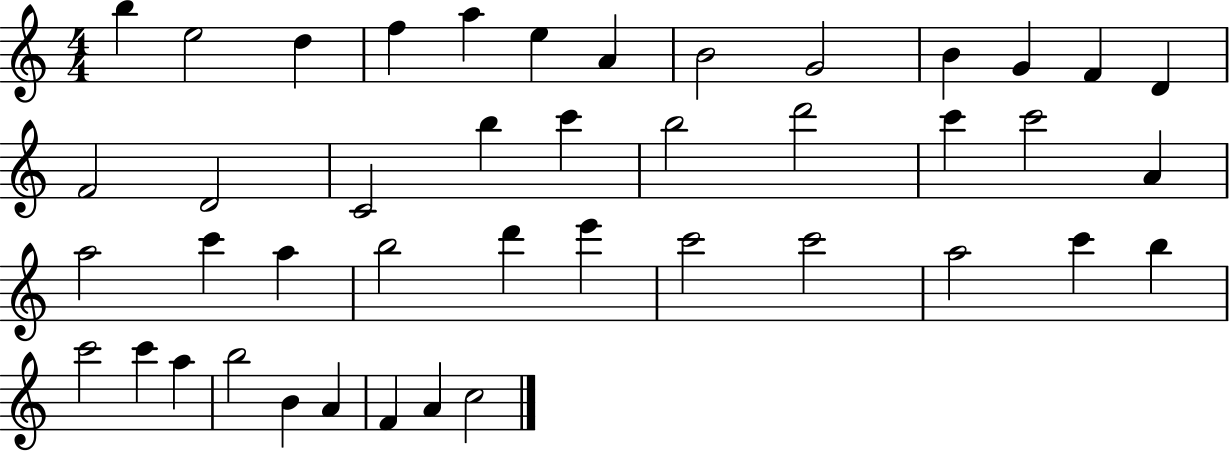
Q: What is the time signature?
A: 4/4